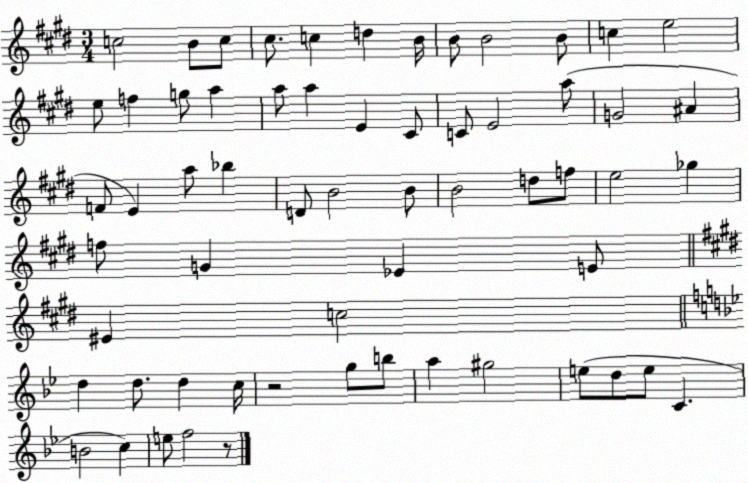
X:1
T:
M:3/4
L:1/8
K:E
=c4 B =c | c3/2 =c2 =d2 B/2 | B B4 B | =c2 e4 |
e =f2 =g a2 | a a2 E2 C | =C E4 (a | =G4 ^A2 |
=F E2) a _b2 | =D B4 B | B4 =d =f | e4 _g2 |
=f =G2 _E2 =E ||
K:E
^E2 =c4 ||
K:Bb
d2 d3/2 d2 c/2 | z4 g =b | a2 ^g4 | (=e d =e C3 |
=B4 c2) | =e f4 z |]